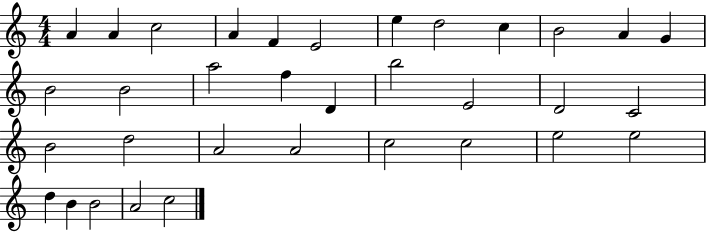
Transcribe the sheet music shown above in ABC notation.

X:1
T:
M:4/4
L:1/8
K:C
A2 A2 c4 | A2 F2 E4 | e2 d4 c2 | B4 A2 G2 |
B4 B4 | a4 f2 D2 | b4 E4 | D4 C4 |
B4 d4 | A4 A4 | c4 c4 | e4 e4 |
d2 B2 B4 | A4 c4 |]